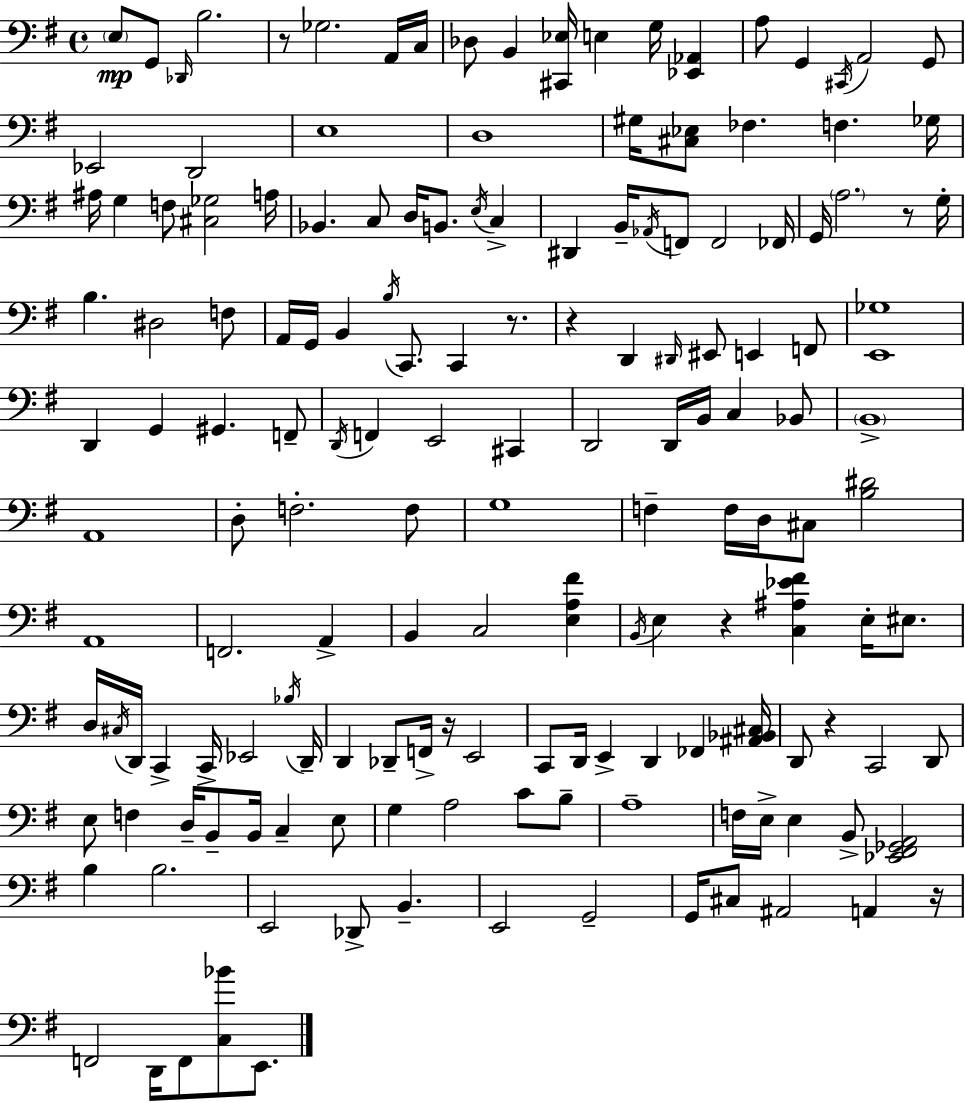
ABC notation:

X:1
T:
M:C
L:1/8
K:G clef=bass
!mp!E, G,, {_D,,/2} B,6 | z _G,6 A,,/2 C,/2 | _D, B,,2 [^C,,_E,]/2 =E,2 G,/2 [_E,,_A,,]2 | A, G,,2 {/^C,,/2} A,,4 G,, |
_E,,4 D,,4 | E,8 | D,8 | ^G,/2 [^C,_E,] _F,3 =F,3 _G,/2 |
^A,/2 G,2 =F, [^C,_G,]4 =A,/2 | _B,,3 C, D,/2 =B,,3/2 {/E,/2} !accent!C,2 | ^D,,2 !tenuto!B,,/2 {/_A,,/2} =F,, =F,,4 _F,,/2 | G,,/2 A,6 z .G,/2 |
B,3 ^D,4 =F, | A,,/2 G,,/2 B,,2 {/B,/2} C,,3/2 C,,2 z3/2 | z2 D,,2 {^D,,/2} ^E,, =E,,2 =F,, | [E,,_G,]8 |
D,,2 G,,2 ^G,,3 !tenuto!=F,, | {/D,,/2} =F,,2 E,,4 ^C,,2 | D,,4 D,,/2 B,,/2 C,2 _B,, | !accent!B,,8 |
A,,8 | .D, .=F,6 =F, | G,8 | !tenuto!=F,2 =F,/2 D,/2 ^C, [B,^D]4 |
A,,8 | =F,,6 !accent!A,,2 | B,,2 C,4 [E,A,F]2 | {/B,,/2} E,2 z2 [C,^A,_EF]2 .=E,/2 ^E,3/2 |
D,/2 {/^C,/2} D,,/2 !accent!=C,,2 !accent!=C,,/2 _E,,4 {/_B,/2} !tenuto!D,,/2 | D,,2 !tenuto!_D,, !accent!=F,,/2 z/2 E,,4 | C,, D,,/2 !accent!E,,2 D,,2 _F,,2 [^A,,_B,,^C,]/2 | D,, z2 C,,4 D,, |
E, =F,2 !tenuto!D,/2 !tenuto!B,, B,,/2 !tenuto!C,2 E, | G,2 A,4 C !tenuto!B, | !tenuto!A,8 | =F,/2 !accent!E,/2 E,2 !accent!B,, [_E,,^F,,_G,,A,,]4 |
B,2 B,6 | E,,4 !accent!_D,, !tenuto!B,,3 | E,,4 !tenuto!G,,4 | G,,/2 ^C, ^A,,4 =A,,2 z/2 |
=F,,4 D,,/2 =F,, [C,_B] E,,3/2 |]